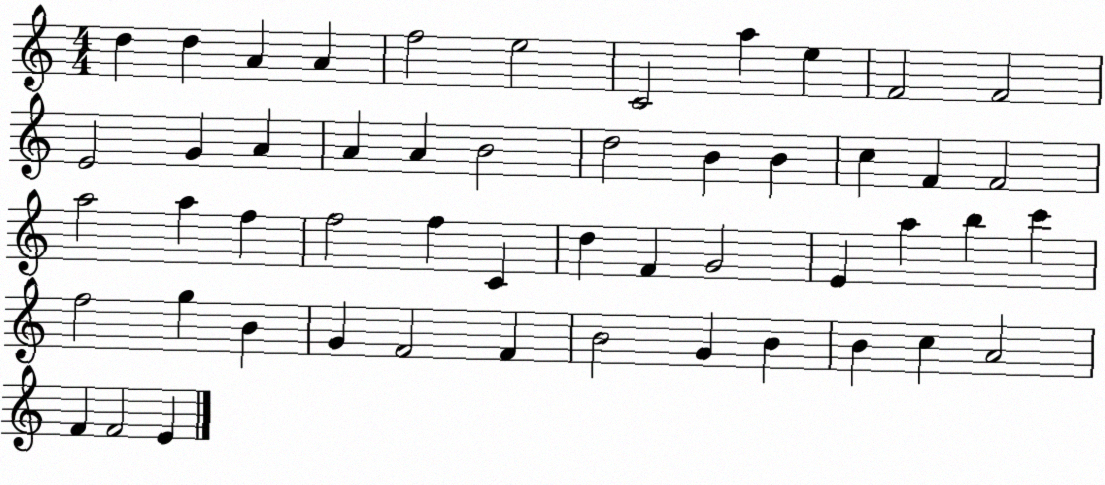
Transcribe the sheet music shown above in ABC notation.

X:1
T:
M:4/4
L:1/8
K:C
d2 d2 A2 A2 | f4 e4 | C4 a2 e2 | F4 F4 |
E4 G2 A2 | A2 A2 B4 | d4 B2 B2 | c2 F2 F4 |
a4 a2 f2 | f4 f2 C2 | d2 F2 G4 | E2 a2 b2 c'2 |
f4 g2 B2 | G2 F4 F2 | B4 G2 B2 | B2 c2 A4 |
F2 F4 E2 |]